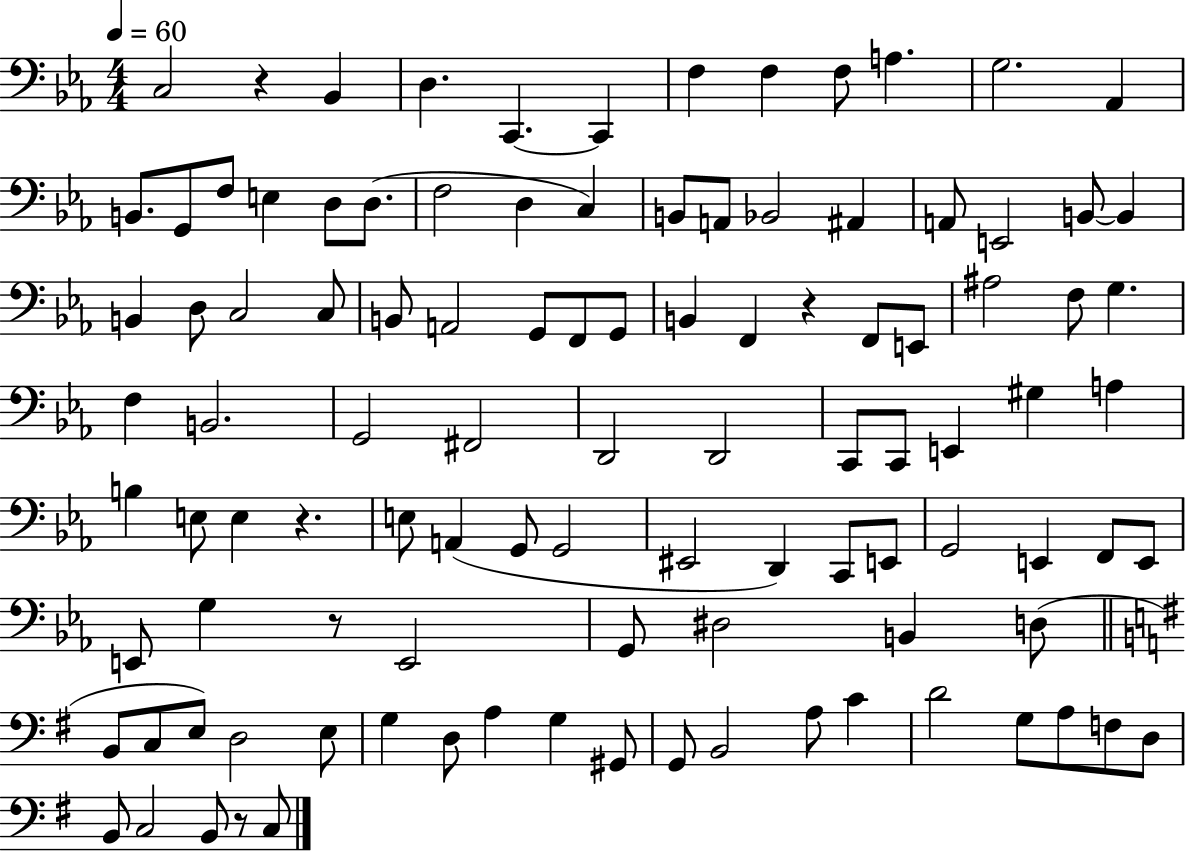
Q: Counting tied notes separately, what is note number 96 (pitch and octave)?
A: D3